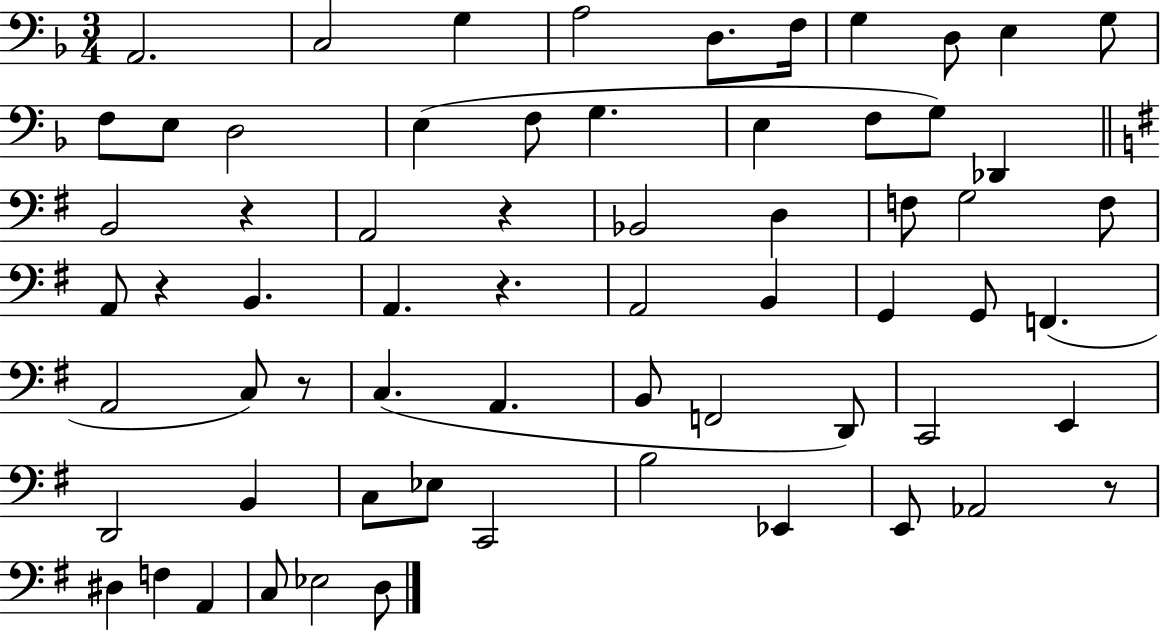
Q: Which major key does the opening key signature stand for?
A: F major